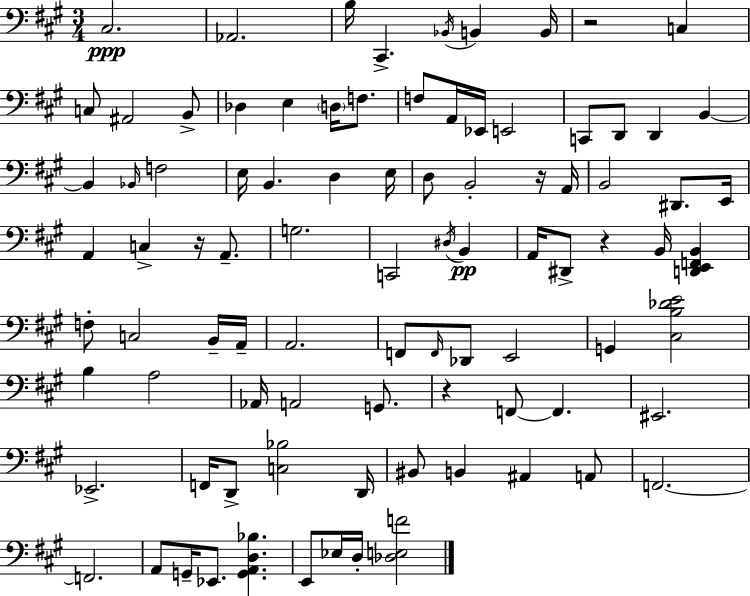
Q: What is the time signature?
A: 3/4